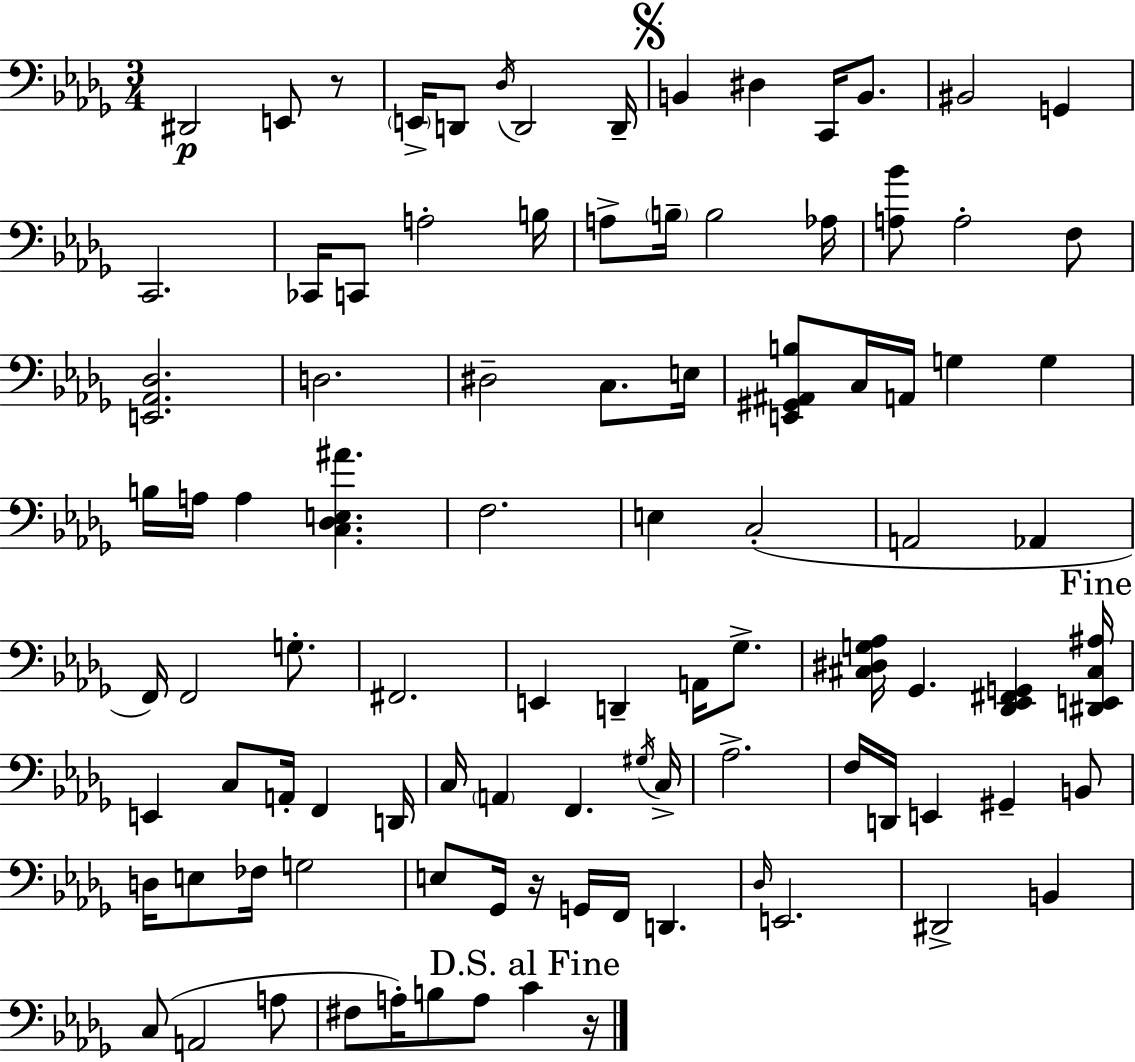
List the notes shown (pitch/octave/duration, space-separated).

D#2/h E2/e R/e E2/s D2/e {Db3/s} D2/h D2/s B2/q D#3/q C2/s B2/e. B#2/h G2/q C2/h. Cb2/s C2/e A3/h B3/s A3/e B3/s B3/h Ab3/s [A3,Bb4]/e A3/h F3/e [E2,Ab2,Db3]/h. D3/h. D#3/h C3/e. E3/s [E2,G#2,A#2,B3]/e C3/s A2/s G3/q G3/q B3/s A3/s A3/q [C3,Db3,E3,A#4]/q. F3/h. E3/q C3/h A2/h Ab2/q F2/s F2/h G3/e. F#2/h. E2/q D2/q A2/s Gb3/e. [C#3,D#3,G3,Ab3]/s Gb2/q. [Db2,Eb2,F#2,G2]/q [D#2,E2,C#3,A#3]/s E2/q C3/e A2/s F2/q D2/s C3/s A2/q F2/q. {G#3/s} C3/s Ab3/h. F3/s D2/s E2/q G#2/q B2/e D3/s E3/e Fb3/s G3/h E3/e Gb2/s R/s G2/s F2/s D2/q. {Db3/s} E2/h. D#2/h B2/q C3/e A2/h A3/e F#3/e A3/s B3/e A3/e C4/q R/s